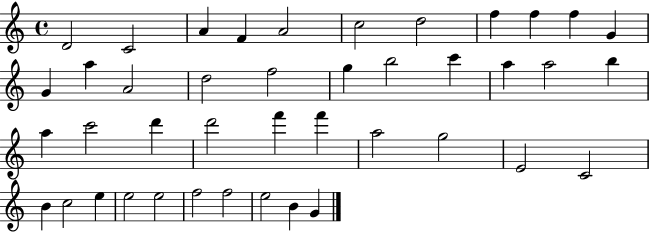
X:1
T:
M:C
L:1/8
K:C
D4 C4 | A2 F2 A4 | c4 d4 | f2 f2 f2 G2 |
G2 a2 A4 | d4 f4 | g2 b4 c'2 | a2 a4 b2 |
a2 c'4 d'2 | d'4 f'2 f'2 | a4 g4 | E4 C4 |
B2 c4 e2 | e4 e4 | f4 f4 | e4 B2 G2 |]